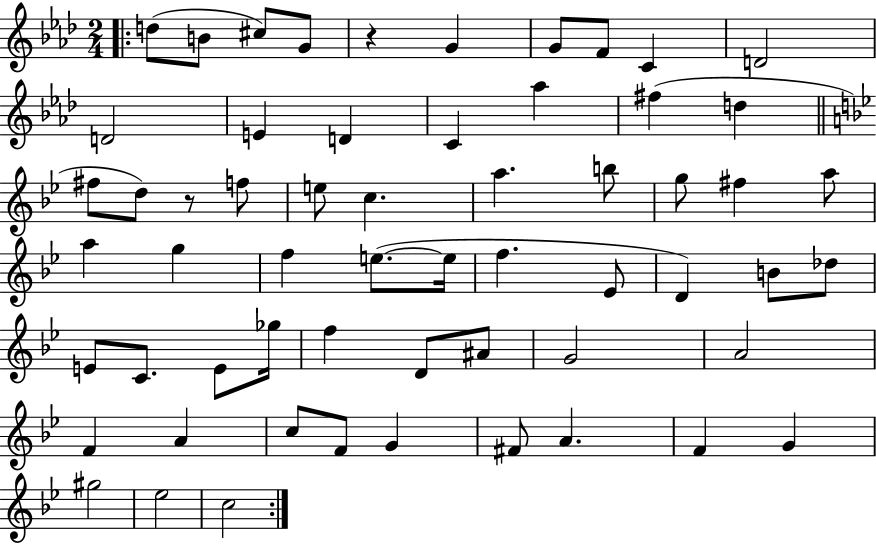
D5/e B4/e C#5/e G4/e R/q G4/q G4/e F4/e C4/q D4/h D4/h E4/q D4/q C4/q Ab5/q F#5/q D5/q F#5/e D5/e R/e F5/e E5/e C5/q. A5/q. B5/e G5/e F#5/q A5/e A5/q G5/q F5/q E5/e. E5/s F5/q. Eb4/e D4/q B4/e Db5/e E4/e C4/e. E4/e Gb5/s F5/q D4/e A#4/e G4/h A4/h F4/q A4/q C5/e F4/e G4/q F#4/e A4/q. F4/q G4/q G#5/h Eb5/h C5/h